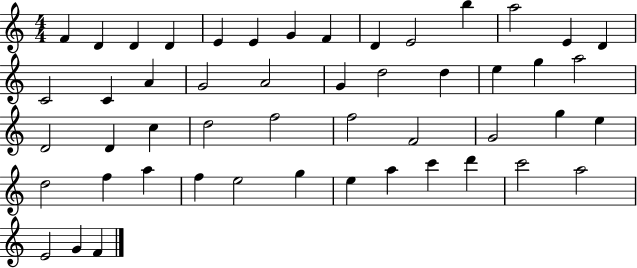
X:1
T:
M:4/4
L:1/8
K:C
F2 D2 D2 D2 | E2 E2 G2 F2 | D2 E4 b2 | a4 E2 D2 |
C4 C2 A2 | G4 A4 | G2 d4 d2 | e2 g2 a4 |
D4 D2 c2 | d4 f4 | f4 F4 | G4 g2 e2 |
d4 f2 a2 | f2 e4 g2 | e2 a2 c'2 d'2 | c'4 a4 |
E4 G2 F2 |]